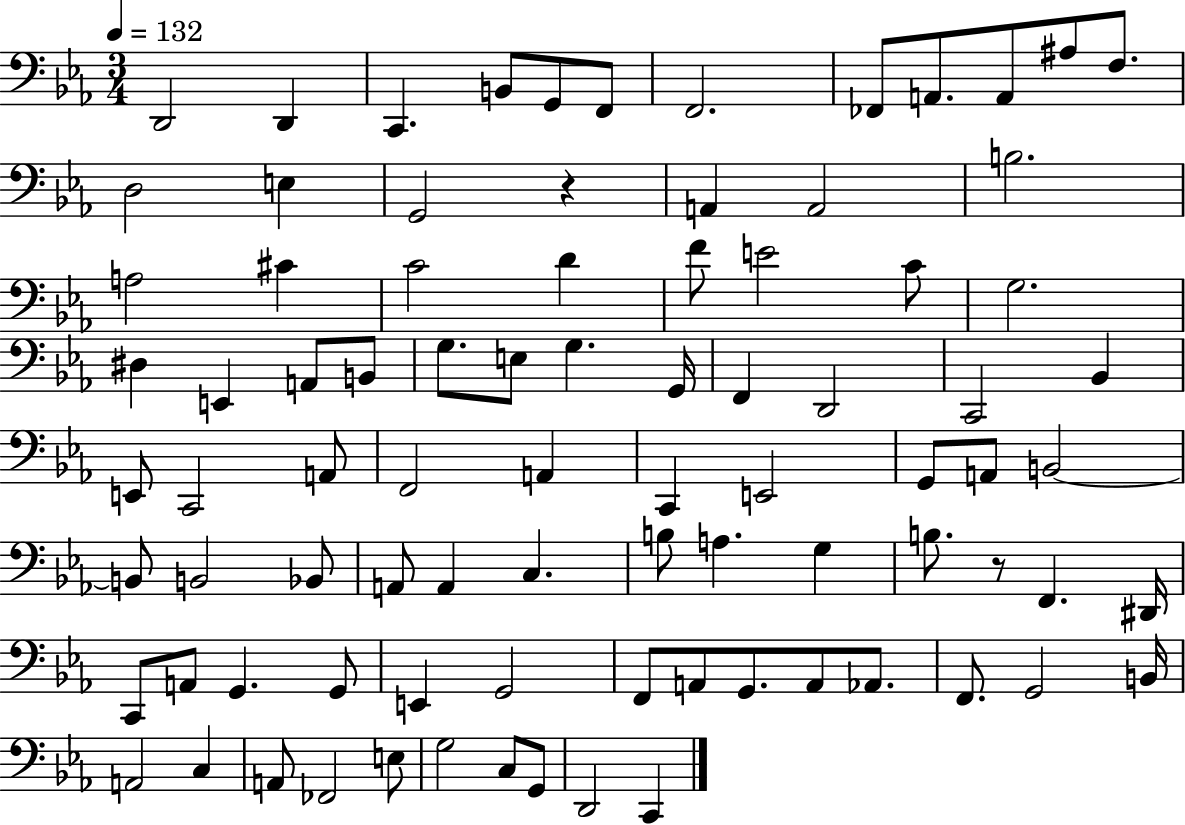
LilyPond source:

{
  \clef bass
  \numericTimeSignature
  \time 3/4
  \key ees \major
  \tempo 4 = 132
  d,2 d,4 | c,4. b,8 g,8 f,8 | f,2. | fes,8 a,8. a,8 ais8 f8. | \break d2 e4 | g,2 r4 | a,4 a,2 | b2. | \break a2 cis'4 | c'2 d'4 | f'8 e'2 c'8 | g2. | \break dis4 e,4 a,8 b,8 | g8. e8 g4. g,16 | f,4 d,2 | c,2 bes,4 | \break e,8 c,2 a,8 | f,2 a,4 | c,4 e,2 | g,8 a,8 b,2~ | \break b,8 b,2 bes,8 | a,8 a,4 c4. | b8 a4. g4 | b8. r8 f,4. dis,16 | \break c,8 a,8 g,4. g,8 | e,4 g,2 | f,8 a,8 g,8. a,8 aes,8. | f,8. g,2 b,16 | \break a,2 c4 | a,8 fes,2 e8 | g2 c8 g,8 | d,2 c,4 | \break \bar "|."
}